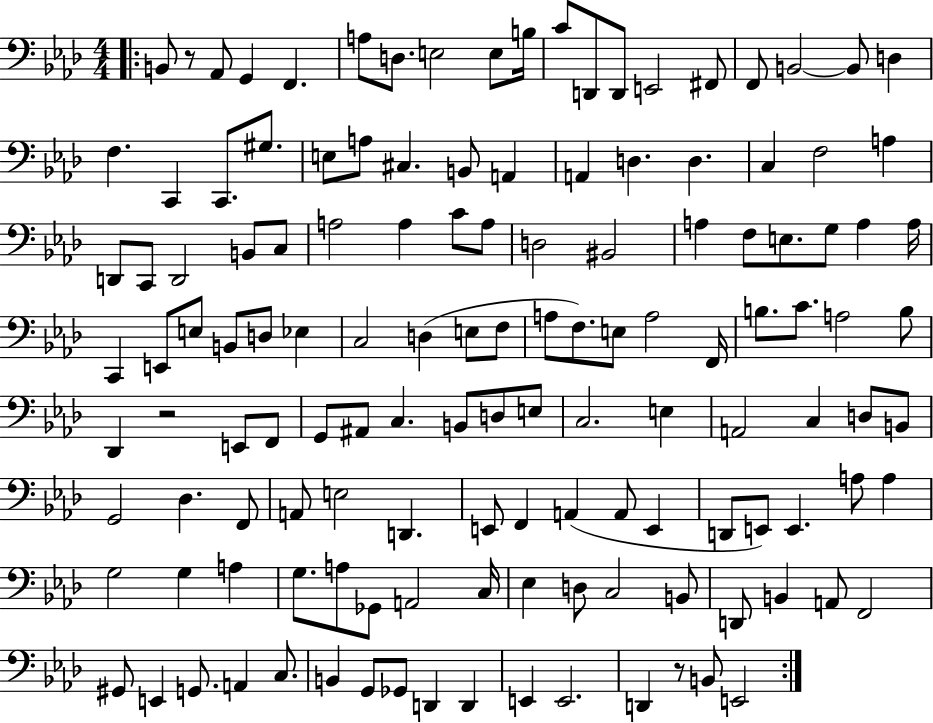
{
  \clef bass
  \numericTimeSignature
  \time 4/4
  \key aes \major
  \repeat volta 2 { \bar ".|:" b,8 r8 aes,8 g,4 f,4. | a8 d8. e2 e8 b16 | c'8 d,8 d,8 e,2 fis,8 | f,8 b,2~ b,8 d4 | \break f4. c,4 c,8. gis8. | e8 a8 cis4. b,8 a,4 | a,4 d4. d4. | c4 f2 a4 | \break d,8 c,8 d,2 b,8 c8 | a2 a4 c'8 a8 | d2 bis,2 | a4 f8 e8. g8 a4 a16 | \break c,4 e,8 e8 b,8 d8 ees4 | c2 d4( e8 f8 | a8 f8.) e8 a2 f,16 | b8. c'8. a2 b8 | \break des,4 r2 e,8 f,8 | g,8 ais,8 c4. b,8 d8 e8 | c2. e4 | a,2 c4 d8 b,8 | \break g,2 des4. f,8 | a,8 e2 d,4. | e,8 f,4 a,4( a,8 e,4 | d,8 e,8) e,4. a8 a4 | \break g2 g4 a4 | g8. a8 ges,8 a,2 c16 | ees4 d8 c2 b,8 | d,8 b,4 a,8 f,2 | \break gis,8 e,4 g,8. a,4 c8. | b,4 g,8 ges,8 d,4 d,4 | e,4 e,2. | d,4 r8 b,8 e,2 | \break }
}